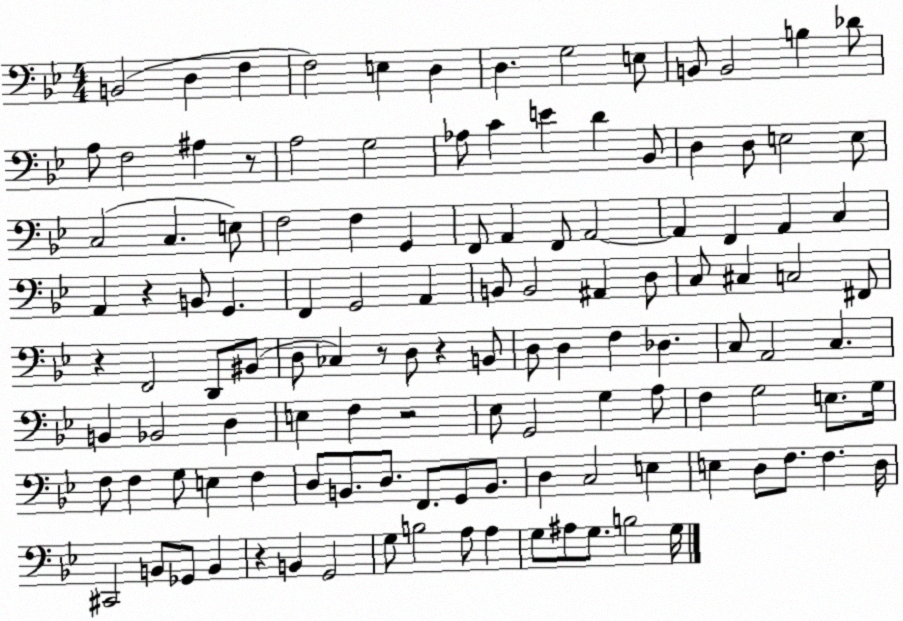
X:1
T:
M:4/4
L:1/8
K:Bb clef=bass
(=B,,4 D,2 F,2 | F,4) =E,2 D,2 | D,3 G,4 =E, | =B,, =B,,4 =B,2 _D |
A, F,4 ^A,2 z | A,4 G,4 | _A, C2 =E2 D2 B,, | D,2 D, =E,4 =E, |
(C,4 C,3 =E,) | F,4 F,2 G,,2 | F,, A,,2 F,, A,,4- | A,,2 F,,2 A,,2 C,2 |
A,,2 z2 =B,, G,,3 | F,,2 G,,4 A,,2 | =B,, =B,,4 ^A,,2 D, | C, ^C,2 =C,4 ^F,, |
z2 F,,4 D,, (^B,, | D, _C,2) z D, z2 =B,, | D, D,2 F,2 _D,3 | C, A,,4 C,3 |
=B,,2 _B,,4 D,2 | =E,2 F,2 z4 | E, G,,4 G,2 A, | F,2 G,4 =E,3/2 G,/2 |
F, F,2 G, =E,2 F,2 | D, =B,,3/2 D,3/2 F,,3/2 G,, =B,,3/2 | D,2 C,4 =E,2 | =E,2 D, F,3/2 F,3 D,/2 |
^C,,4 =B,, _G,, =B,,2 | z2 =B,,2 G,,4 | G, =B,4 A, A,2 | G, ^A, G,3/2 =B,4 G,/2 |]